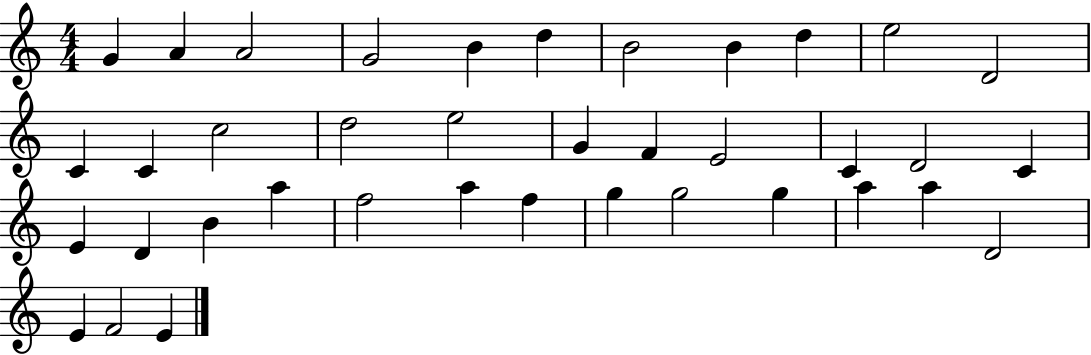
{
  \clef treble
  \numericTimeSignature
  \time 4/4
  \key c \major
  g'4 a'4 a'2 | g'2 b'4 d''4 | b'2 b'4 d''4 | e''2 d'2 | \break c'4 c'4 c''2 | d''2 e''2 | g'4 f'4 e'2 | c'4 d'2 c'4 | \break e'4 d'4 b'4 a''4 | f''2 a''4 f''4 | g''4 g''2 g''4 | a''4 a''4 d'2 | \break e'4 f'2 e'4 | \bar "|."
}